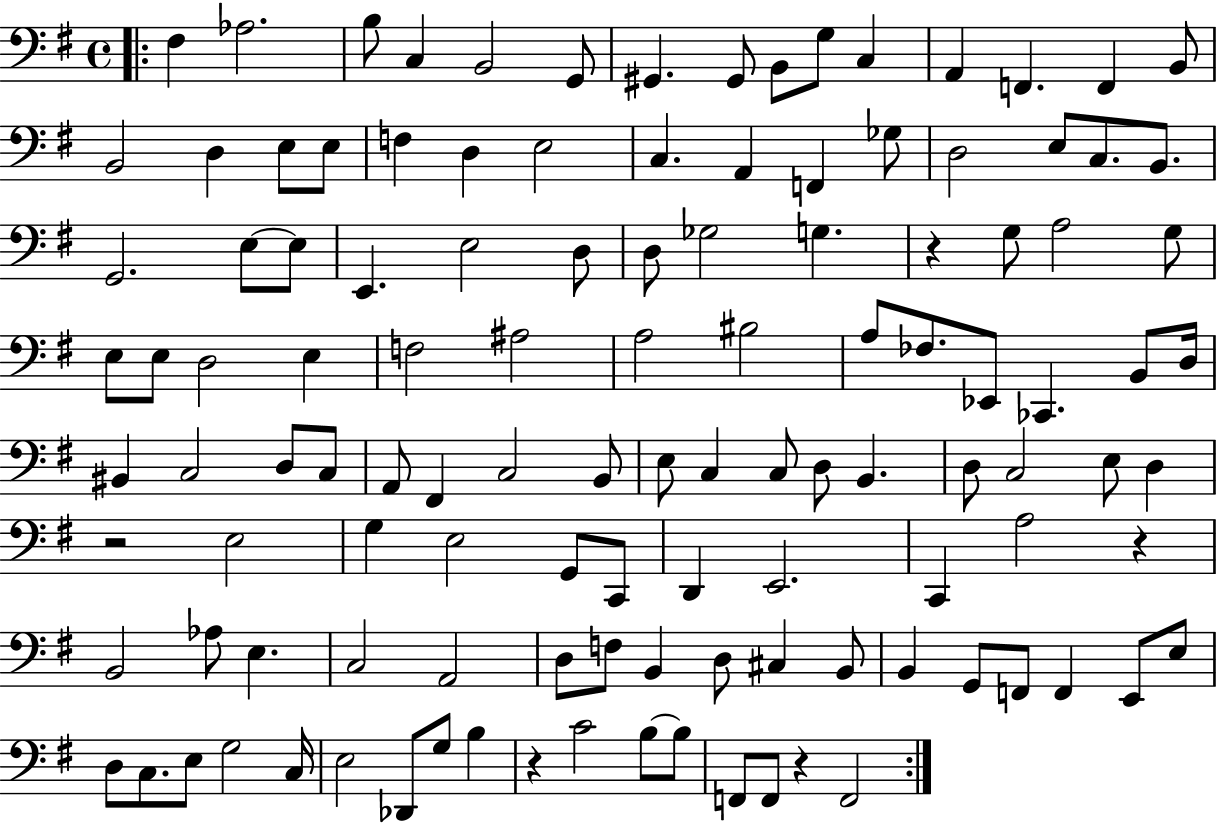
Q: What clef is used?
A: bass